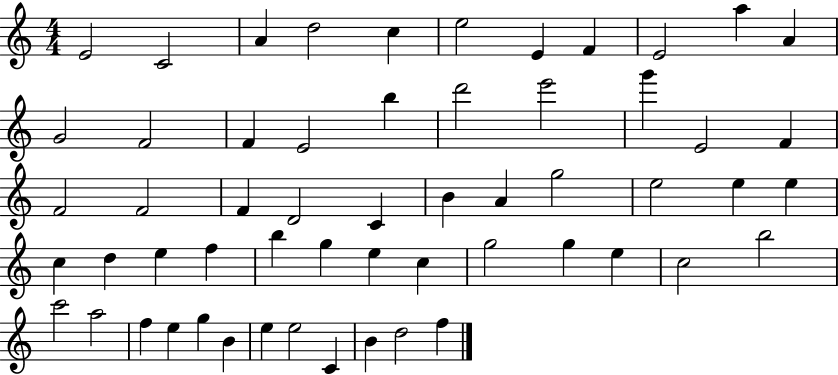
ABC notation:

X:1
T:
M:4/4
L:1/8
K:C
E4 C4 | A2 d4 c2 | e4 E2 F2 | E4 a2 A2 |
G4 F4 | F2 E4 b2 | d'4 e'4 | g'2 E4 F2 |
F4 F4 | F2 D4 C2 | B2 A2 g4 | e4 e2 e2 |
c2 d2 e2 f2 | b2 g2 e2 c2 | g4 g2 e2 | c4 b4 |
c'4 a4 | f2 e2 g2 B2 | e2 e4 C2 | B2 d4 f2 |]